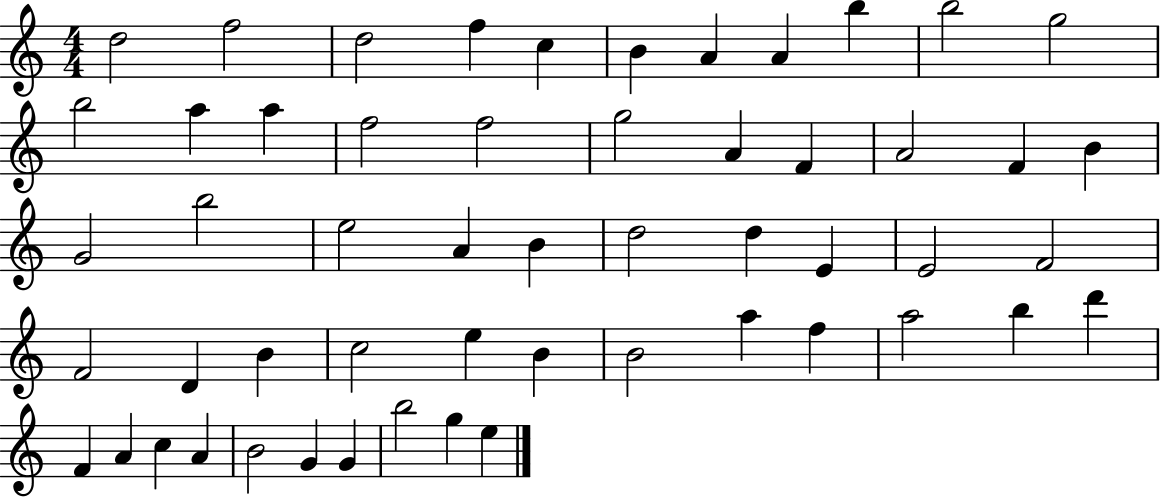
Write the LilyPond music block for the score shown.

{
  \clef treble
  \numericTimeSignature
  \time 4/4
  \key c \major
  d''2 f''2 | d''2 f''4 c''4 | b'4 a'4 a'4 b''4 | b''2 g''2 | \break b''2 a''4 a''4 | f''2 f''2 | g''2 a'4 f'4 | a'2 f'4 b'4 | \break g'2 b''2 | e''2 a'4 b'4 | d''2 d''4 e'4 | e'2 f'2 | \break f'2 d'4 b'4 | c''2 e''4 b'4 | b'2 a''4 f''4 | a''2 b''4 d'''4 | \break f'4 a'4 c''4 a'4 | b'2 g'4 g'4 | b''2 g''4 e''4 | \bar "|."
}